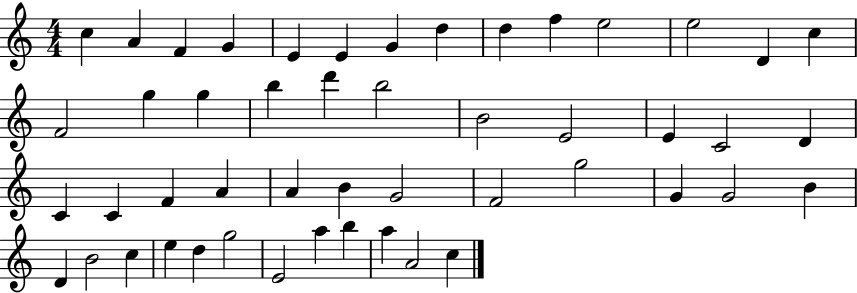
{
  \clef treble
  \numericTimeSignature
  \time 4/4
  \key c \major
  c''4 a'4 f'4 g'4 | e'4 e'4 g'4 d''4 | d''4 f''4 e''2 | e''2 d'4 c''4 | \break f'2 g''4 g''4 | b''4 d'''4 b''2 | b'2 e'2 | e'4 c'2 d'4 | \break c'4 c'4 f'4 a'4 | a'4 b'4 g'2 | f'2 g''2 | g'4 g'2 b'4 | \break d'4 b'2 c''4 | e''4 d''4 g''2 | e'2 a''4 b''4 | a''4 a'2 c''4 | \break \bar "|."
}